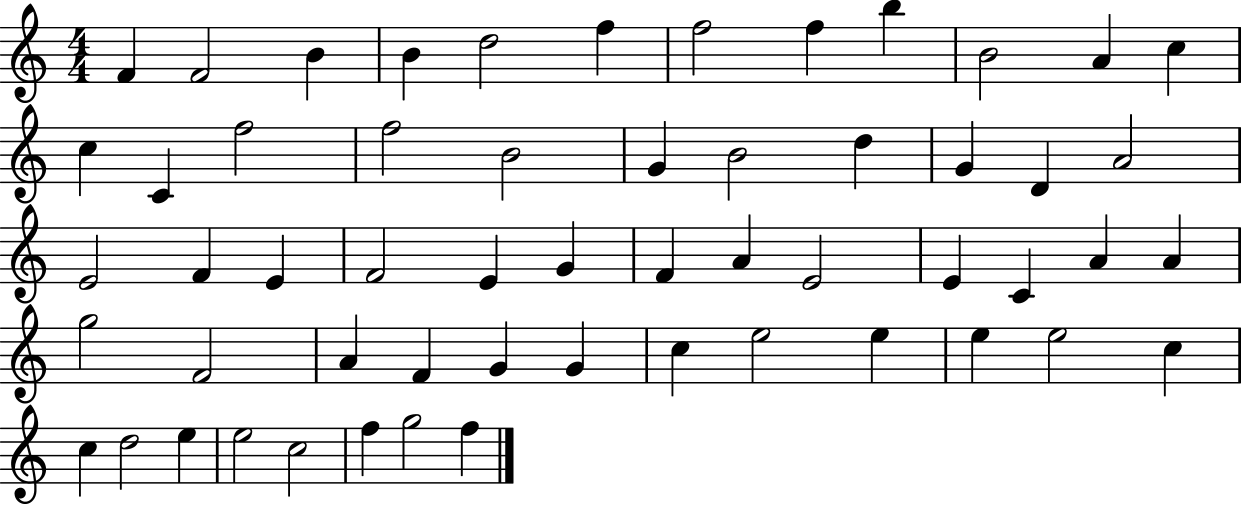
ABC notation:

X:1
T:
M:4/4
L:1/8
K:C
F2 F4 B2 | B2 d4 f2 | f4 f2 b2 | B4 A2 c2 |
c2 C2 f4 | f4 B4 | G2 B4 d2 | G2 D2 A4 |
E4 F2 E2 | F4 E2 G2 | F2 A2 E4 | E2 C2 A2 A2 |
g4 F4 | A2 F2 G2 G2 | c2 e4 e2 | e2 e4 c2 |
c2 d4 e2 | e4 c4 | f2 g4 f2 |]